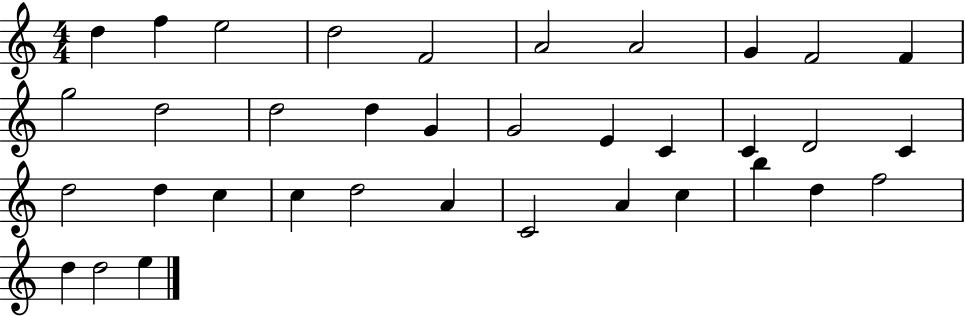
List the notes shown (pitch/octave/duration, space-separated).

D5/q F5/q E5/h D5/h F4/h A4/h A4/h G4/q F4/h F4/q G5/h D5/h D5/h D5/q G4/q G4/h E4/q C4/q C4/q D4/h C4/q D5/h D5/q C5/q C5/q D5/h A4/q C4/h A4/q C5/q B5/q D5/q F5/h D5/q D5/h E5/q